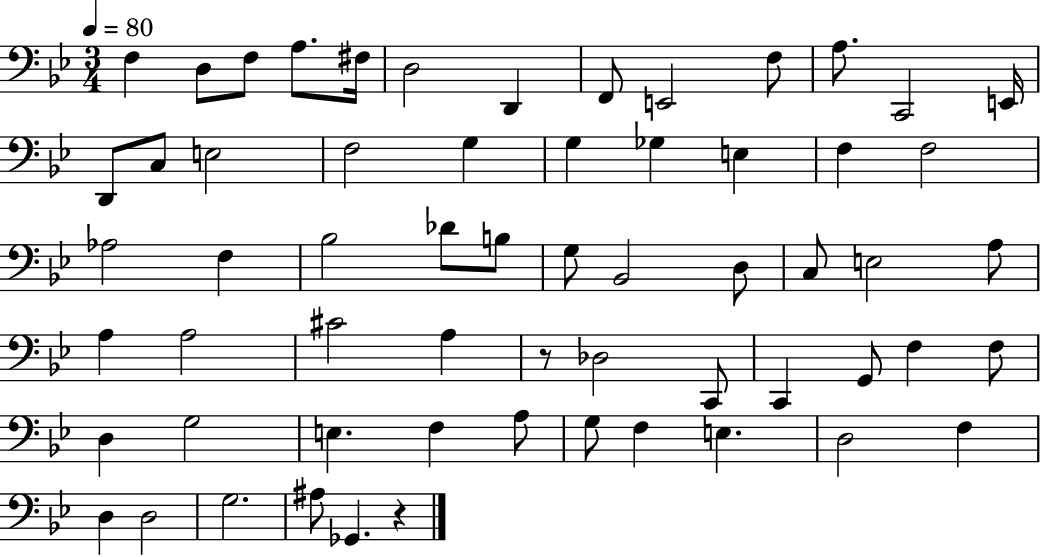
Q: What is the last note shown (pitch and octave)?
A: Gb2